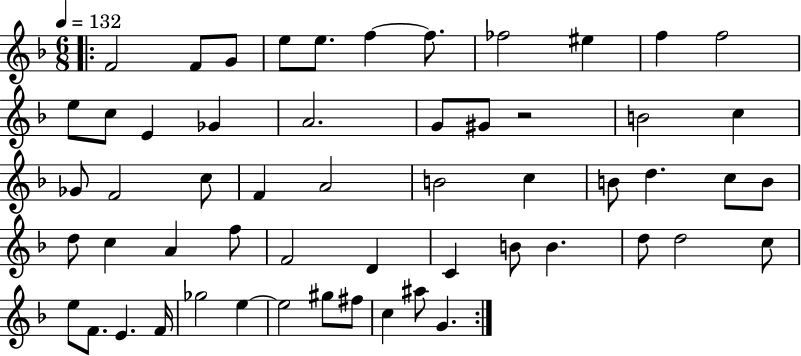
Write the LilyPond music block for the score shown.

{
  \clef treble
  \numericTimeSignature
  \time 6/8
  \key f \major
  \tempo 4 = 132
  \repeat volta 2 { \bar ".|:" f'2 f'8 g'8 | e''8 e''8. f''4~ f''8. | fes''2 eis''4 | f''4 f''2 | \break e''8 c''8 e'4 ges'4 | a'2. | g'8 gis'8 r2 | b'2 c''4 | \break ges'8 f'2 c''8 | f'4 a'2 | b'2 c''4 | b'8 d''4. c''8 b'8 | \break d''8 c''4 a'4 f''8 | f'2 d'4 | c'4 b'8 b'4. | d''8 d''2 c''8 | \break e''8 f'8. e'4. f'16 | ges''2 e''4~ | e''2 gis''8 fis''8 | c''4 ais''8 g'4. | \break }
}